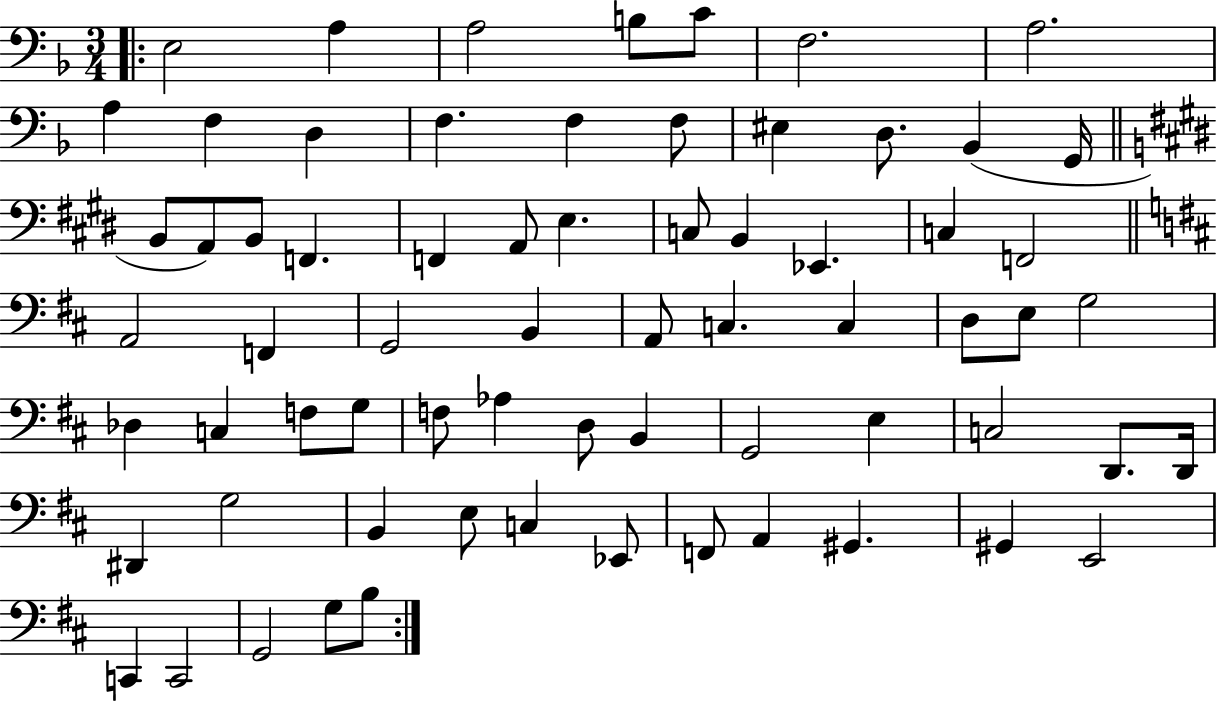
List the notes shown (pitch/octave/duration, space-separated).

E3/h A3/q A3/h B3/e C4/e F3/h. A3/h. A3/q F3/q D3/q F3/q. F3/q F3/e E#3/q D3/e. Bb2/q G2/s B2/e A2/e B2/e F2/q. F2/q A2/e E3/q. C3/e B2/q Eb2/q. C3/q F2/h A2/h F2/q G2/h B2/q A2/e C3/q. C3/q D3/e E3/e G3/h Db3/q C3/q F3/e G3/e F3/e Ab3/q D3/e B2/q G2/h E3/q C3/h D2/e. D2/s D#2/q G3/h B2/q E3/e C3/q Eb2/e F2/e A2/q G#2/q. G#2/q E2/h C2/q C2/h G2/h G3/e B3/e